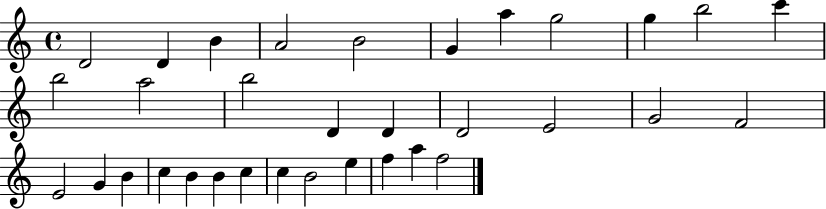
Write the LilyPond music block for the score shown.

{
  \clef treble
  \time 4/4
  \defaultTimeSignature
  \key c \major
  d'2 d'4 b'4 | a'2 b'2 | g'4 a''4 g''2 | g''4 b''2 c'''4 | \break b''2 a''2 | b''2 d'4 d'4 | d'2 e'2 | g'2 f'2 | \break e'2 g'4 b'4 | c''4 b'4 b'4 c''4 | c''4 b'2 e''4 | f''4 a''4 f''2 | \break \bar "|."
}